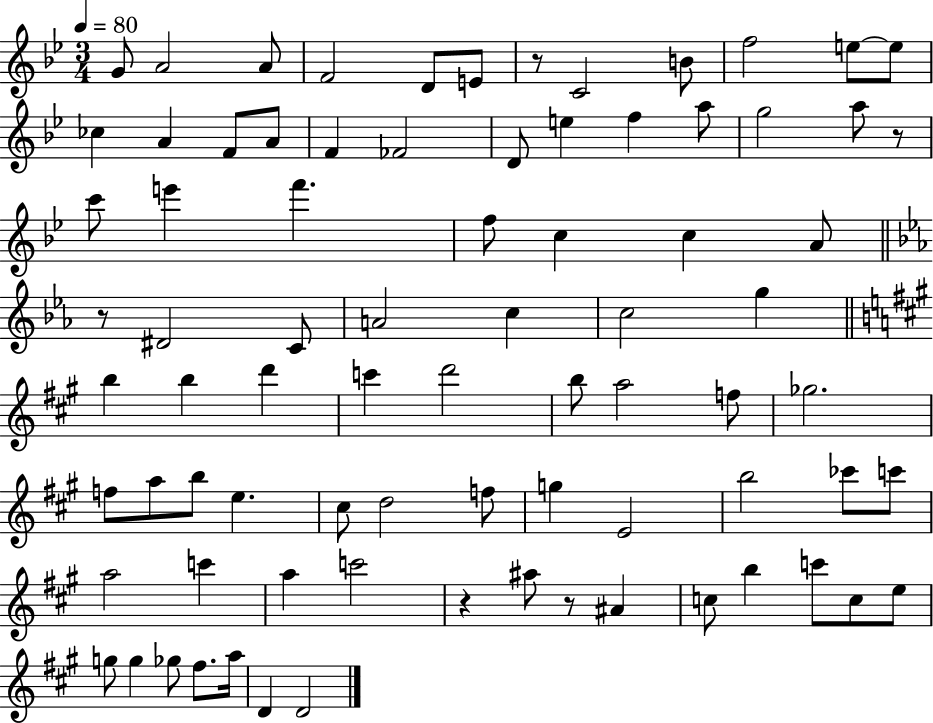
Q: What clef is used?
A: treble